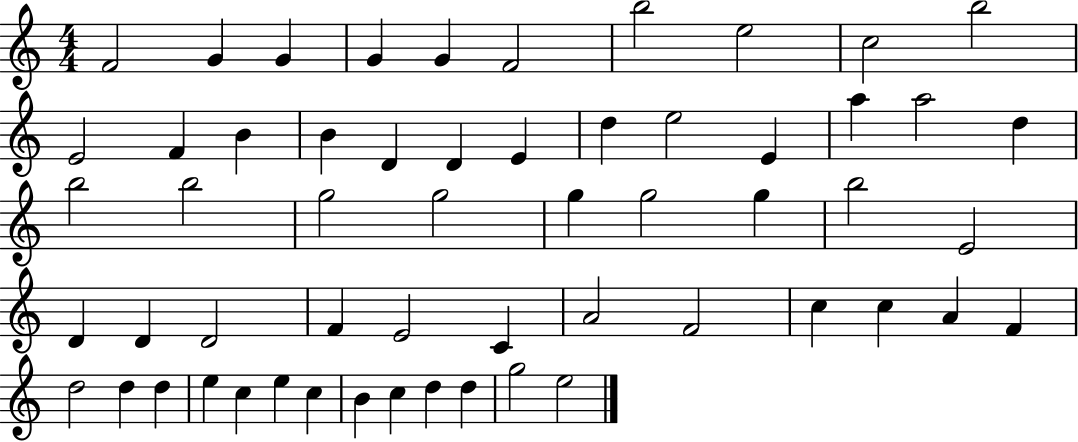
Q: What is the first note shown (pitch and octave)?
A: F4